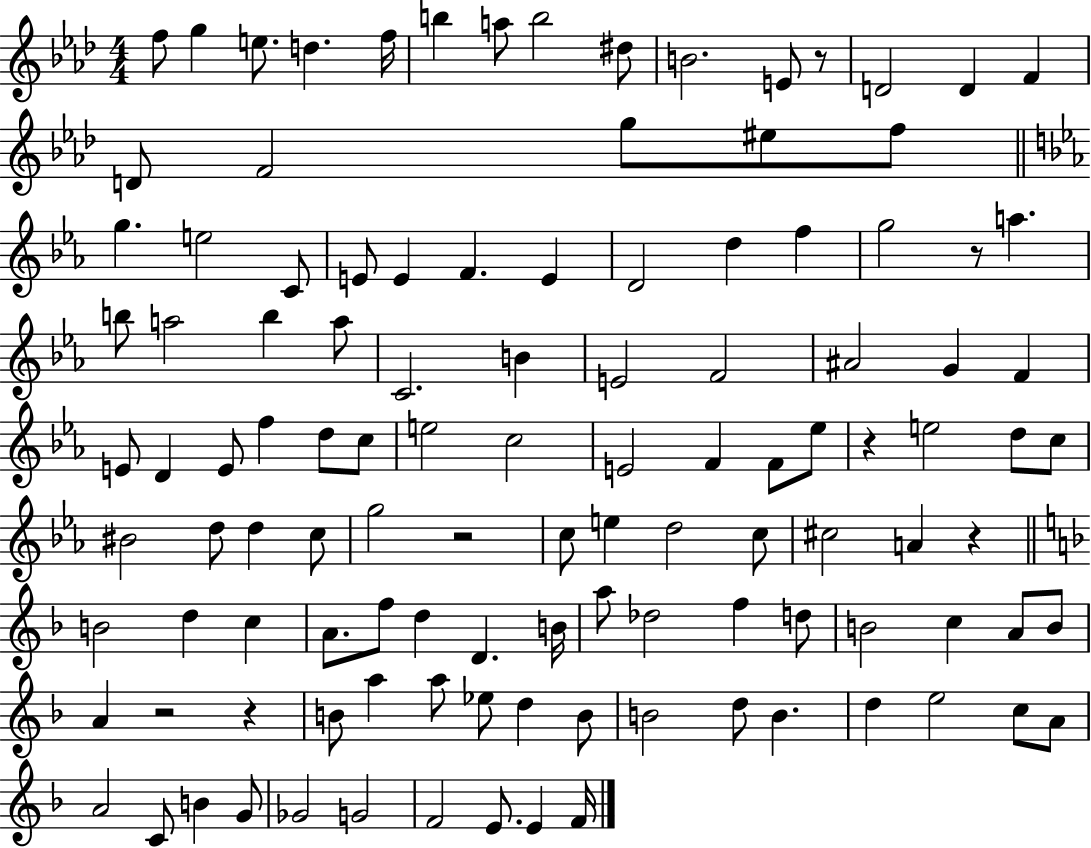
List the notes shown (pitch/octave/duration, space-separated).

F5/e G5/q E5/e. D5/q. F5/s B5/q A5/e B5/h D#5/e B4/h. E4/e R/e D4/h D4/q F4/q D4/e F4/h G5/e E#5/e F5/e G5/q. E5/h C4/e E4/e E4/q F4/q. E4/q D4/h D5/q F5/q G5/h R/e A5/q. B5/e A5/h B5/q A5/e C4/h. B4/q E4/h F4/h A#4/h G4/q F4/q E4/e D4/q E4/e F5/q D5/e C5/e E5/h C5/h E4/h F4/q F4/e Eb5/e R/q E5/h D5/e C5/e B#4/h D5/e D5/q C5/e G5/h R/h C5/e E5/q D5/h C5/e C#5/h A4/q R/q B4/h D5/q C5/q A4/e. F5/e D5/q D4/q. B4/s A5/e Db5/h F5/q D5/e B4/h C5/q A4/e B4/e A4/q R/h R/q B4/e A5/q A5/e Eb5/e D5/q B4/e B4/h D5/e B4/q. D5/q E5/h C5/e A4/e A4/h C4/e B4/q G4/e Gb4/h G4/h F4/h E4/e. E4/q F4/s